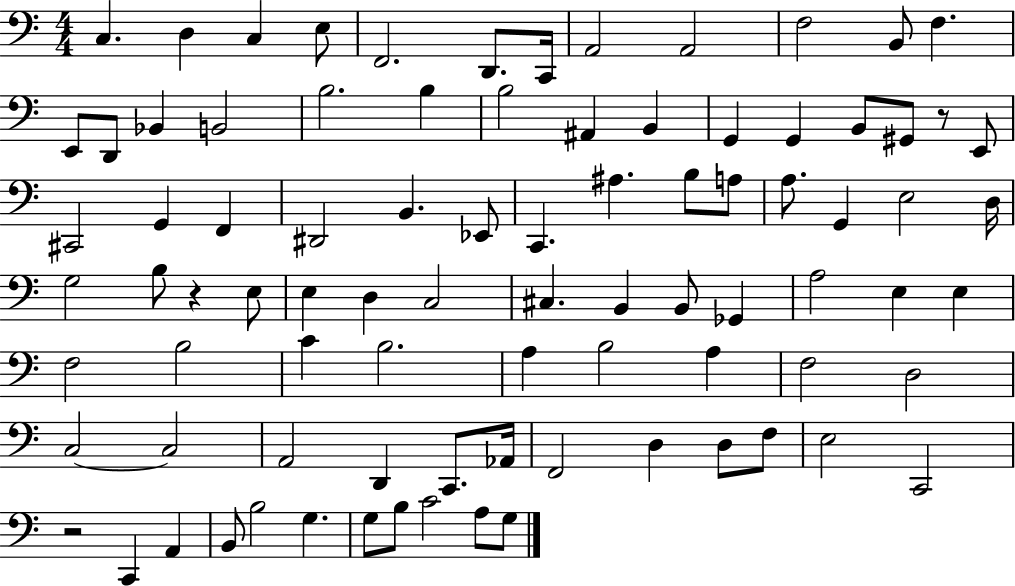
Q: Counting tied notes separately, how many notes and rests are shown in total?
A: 87